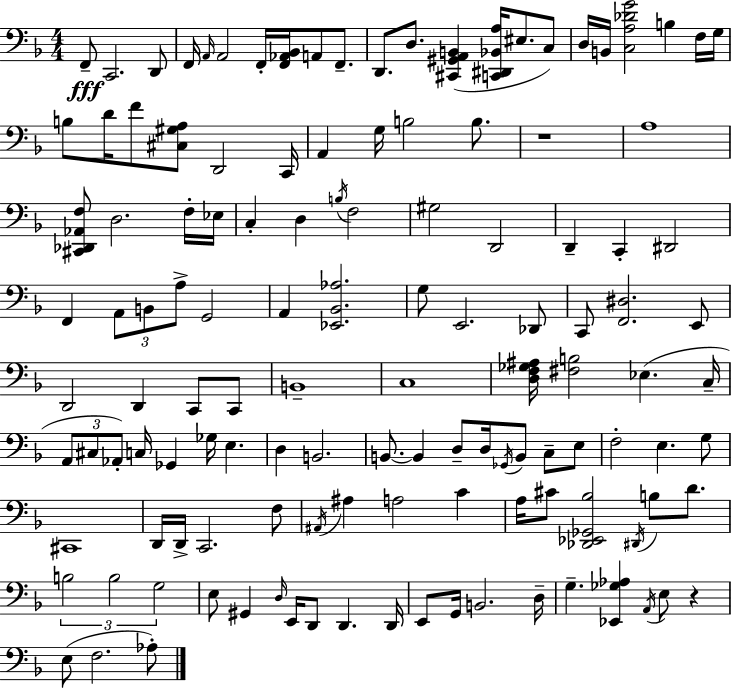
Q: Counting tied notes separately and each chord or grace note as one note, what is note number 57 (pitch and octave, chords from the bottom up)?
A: C2